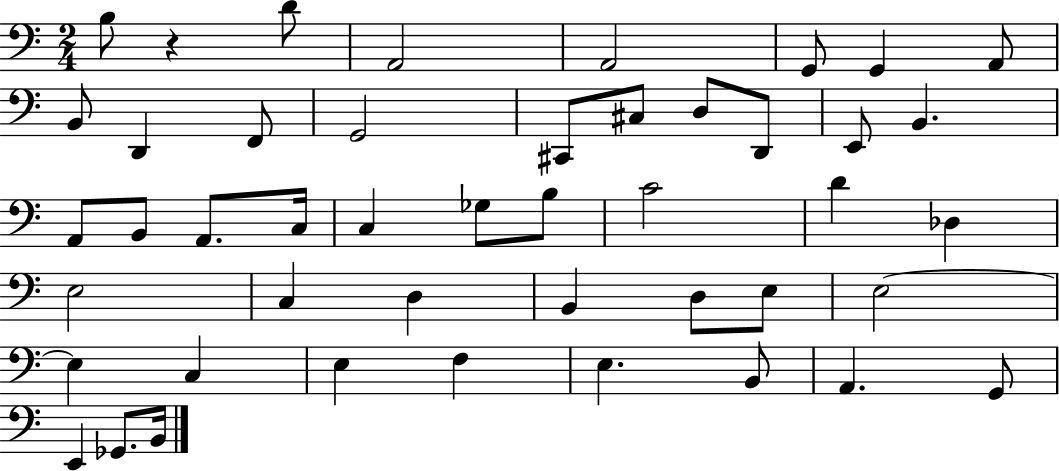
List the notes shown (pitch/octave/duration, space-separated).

B3/e R/q D4/e A2/h A2/h G2/e G2/q A2/e B2/e D2/q F2/e G2/h C#2/e C#3/e D3/e D2/e E2/e B2/q. A2/e B2/e A2/e. C3/s C3/q Gb3/e B3/e C4/h D4/q Db3/q E3/h C3/q D3/q B2/q D3/e E3/e E3/h E3/q C3/q E3/q F3/q E3/q. B2/e A2/q. G2/e E2/q Gb2/e. B2/s